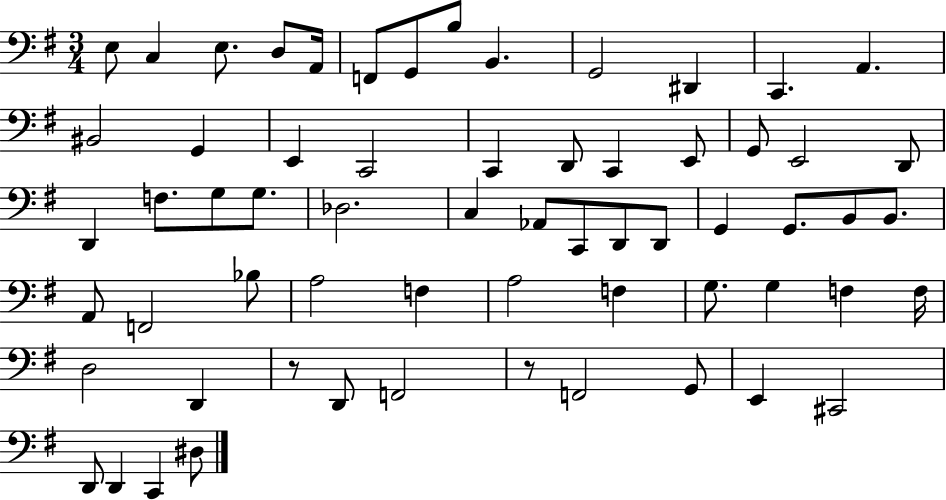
E3/e C3/q E3/e. D3/e A2/s F2/e G2/e B3/e B2/q. G2/h D#2/q C2/q. A2/q. B#2/h G2/q E2/q C2/h C2/q D2/e C2/q E2/e G2/e E2/h D2/e D2/q F3/e. G3/e G3/e. Db3/h. C3/q Ab2/e C2/e D2/e D2/e G2/q G2/e. B2/e B2/e. A2/e F2/h Bb3/e A3/h F3/q A3/h F3/q G3/e. G3/q F3/q F3/s D3/h D2/q R/e D2/e F2/h R/e F2/h G2/e E2/q C#2/h D2/e D2/q C2/q D#3/e